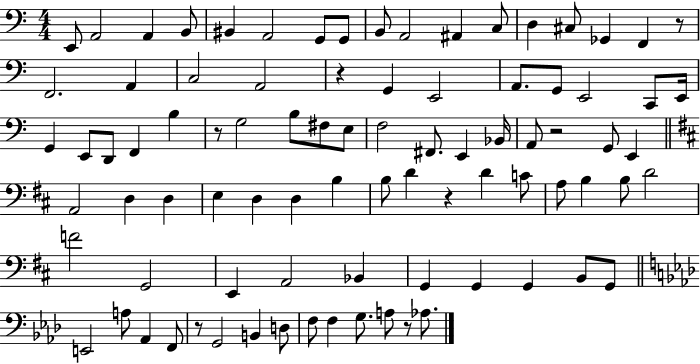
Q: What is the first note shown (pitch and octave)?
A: E2